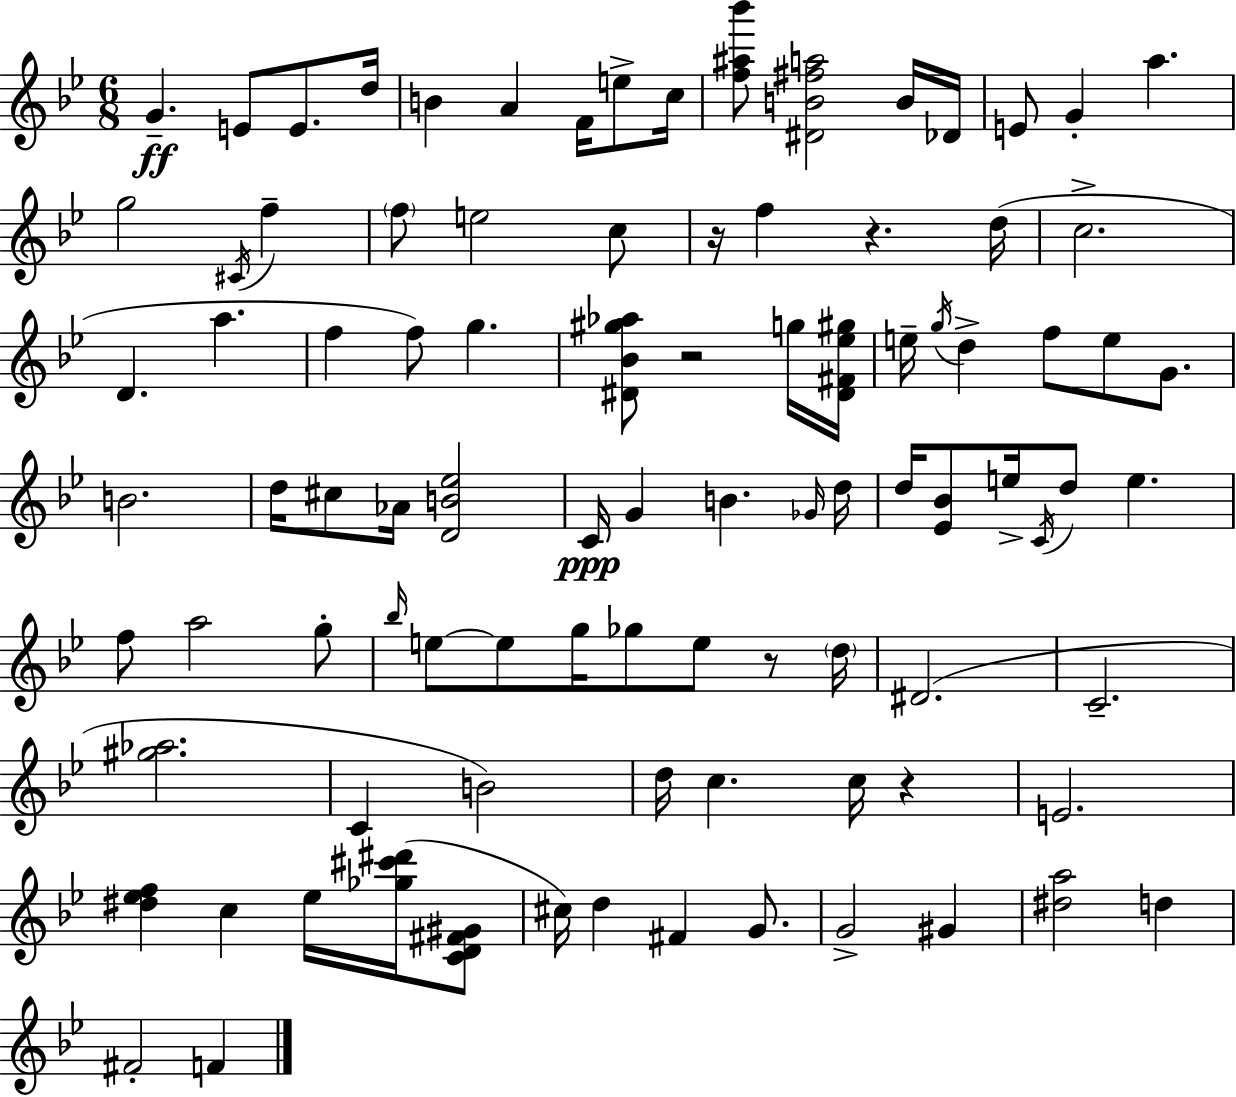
{
  \clef treble
  \numericTimeSignature
  \time 6/8
  \key g \minor
  g'4.--\ff e'8 e'8. d''16 | b'4 a'4 f'16 e''8-> c''16 | <f'' ais'' bes'''>8 <dis' b' fis'' a''>2 b'16 des'16 | e'8 g'4-. a''4. | \break g''2 \acciaccatura { cis'16 } f''4-- | \parenthesize f''8 e''2 c''8 | r16 f''4 r4. d''16( | c''2.-> | \break d'4. a''4. | f''4 f''8) g''4. | <dis' bes' gis'' aes''>8 r2 g''16 <dis' fis' ees'' gis''>16 | e''16-- \acciaccatura { g''16 } d''4-> f''8 e''8 g'8. | \break b'2. | d''16 cis''8 aes'16 <d' b' ees''>2 | c'16\ppp g'4 b'4. \grace { ges'16 } d''16 | d''16 <ees' bes'>8 e''16-> \acciaccatura { c'16 } d''8 e''4. | \break f''8 a''2 g''8-. | \grace { bes''16 } e''8~ e''8 g''16 ges''8 e''8 r8 \parenthesize d''16 | dis'2.( | c'2.-- | \break <gis'' aes''>2. | c'4 b'2) | d''16 c''4. c''16 r4 | e'2. | \break <dis'' ees'' f''>4 c''4 ees''16 <ges'' cis''' dis'''>16( <c' d' fis' gis'>8 | cis''16) d''4 fis'4 g'8. | g'2-> gis'4 | <dis'' a''>2 d''4 | \break fis'2-. f'4 | \bar "|."
}